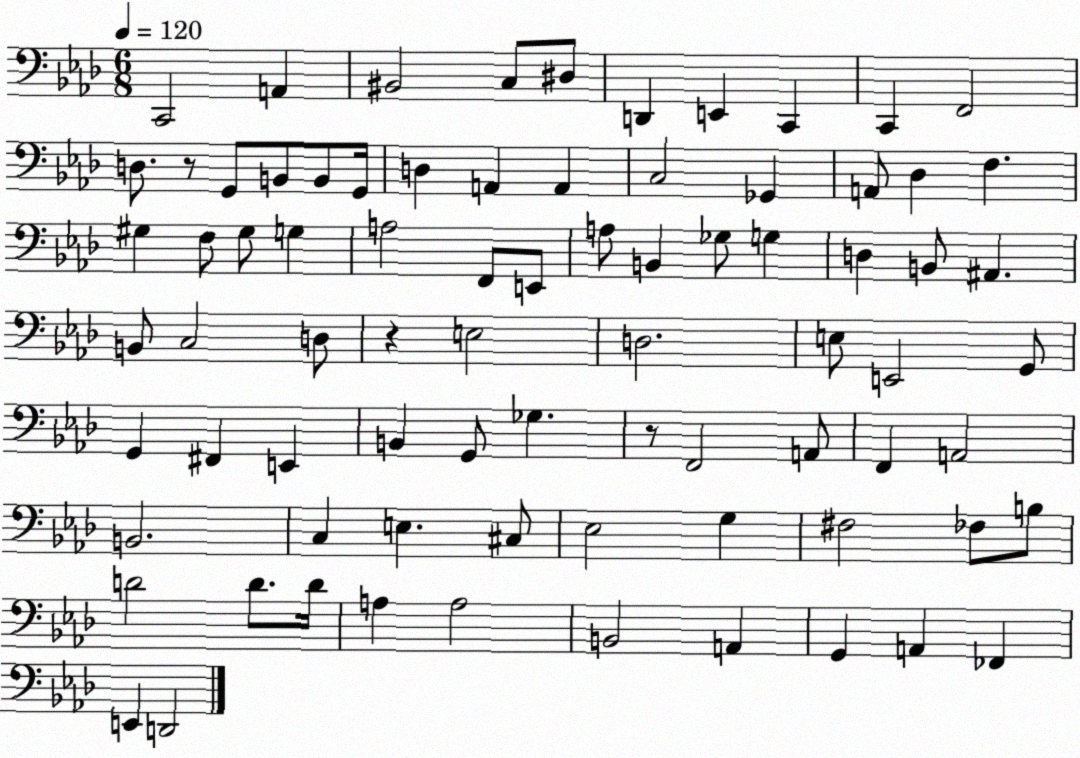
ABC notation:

X:1
T:
M:6/8
L:1/8
Q:1/4=120
K:Ab clef=bass
C,,4 =A,,2 | ^B,,4 C, ^D, | =D,,2 =E,,2 C,,2 | C,,2 F,,4 |
=D,3/2 z G,, =B,, =B,, G,,/2 | =D,2 =A,,2 =A,,2 | C,4 _G,,2 | =A,, D,2 F,3 |
^G,2 F, ^G, =G,2 | =A,4 F,, =E,, | =A, =B,,2 _G, =G,2 | =D,2 =B,, ^A,,3 |
=B,, C,4 =D, | z2 =E,4 | =D,6 | =E, =E,,4 G,, |
G,,2 ^F,,2 =E,,2 | =B,,2 G,, _G,3 | z F,,4 =A,, | F,,2 =A,,4 |
=B,,6 | C,2 =E,3 ^C, | E,4 G,2 | ^F,4 _F, =B, |
=D4 =D3/2 =D/2 | =A,2 =A,4 | =B,,4 =A,,2 | G,,2 =A,,2 _F,,2 |
=E,,2 =D,,4 |]